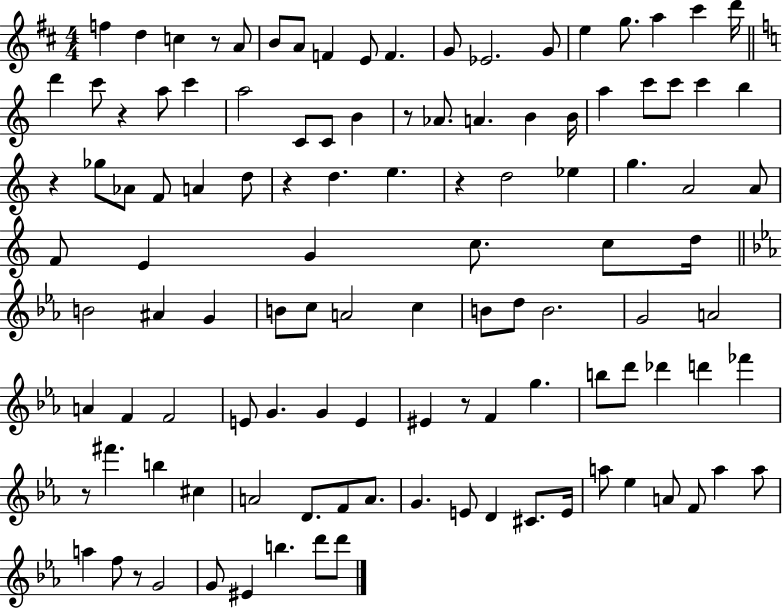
{
  \clef treble
  \numericTimeSignature
  \time 4/4
  \key d \major
  f''4 d''4 c''4 r8 a'8 | b'8 a'8 f'4 e'8 f'4. | g'8 ees'2. g'8 | e''4 g''8. a''4 cis'''4 d'''16 | \break \bar "||" \break \key c \major d'''4 c'''8 r4 a''8 c'''4 | a''2 c'8 c'8 b'4 | r8 aes'8. a'4. b'4 b'16 | a''4 c'''8 c'''8 c'''4 b''4 | \break r4 ges''8 aes'8 f'8 a'4 d''8 | r4 d''4. e''4. | r4 d''2 ees''4 | g''4. a'2 a'8 | \break f'8 e'4 g'4 c''8. c''8 d''16 | \bar "||" \break \key ees \major b'2 ais'4 g'4 | b'8 c''8 a'2 c''4 | b'8 d''8 b'2. | g'2 a'2 | \break a'4 f'4 f'2 | e'8 g'4. g'4 e'4 | eis'4 r8 f'4 g''4. | b''8 d'''8 des'''4 d'''4 fes'''4 | \break r8 fis'''4. b''4 cis''4 | a'2 d'8. f'8 a'8. | g'4. e'8 d'4 cis'8. e'16 | a''8 ees''4 a'8 f'8 a''4 a''8 | \break a''4 f''8 r8 g'2 | g'8 eis'4 b''4. d'''8 d'''8 | \bar "|."
}